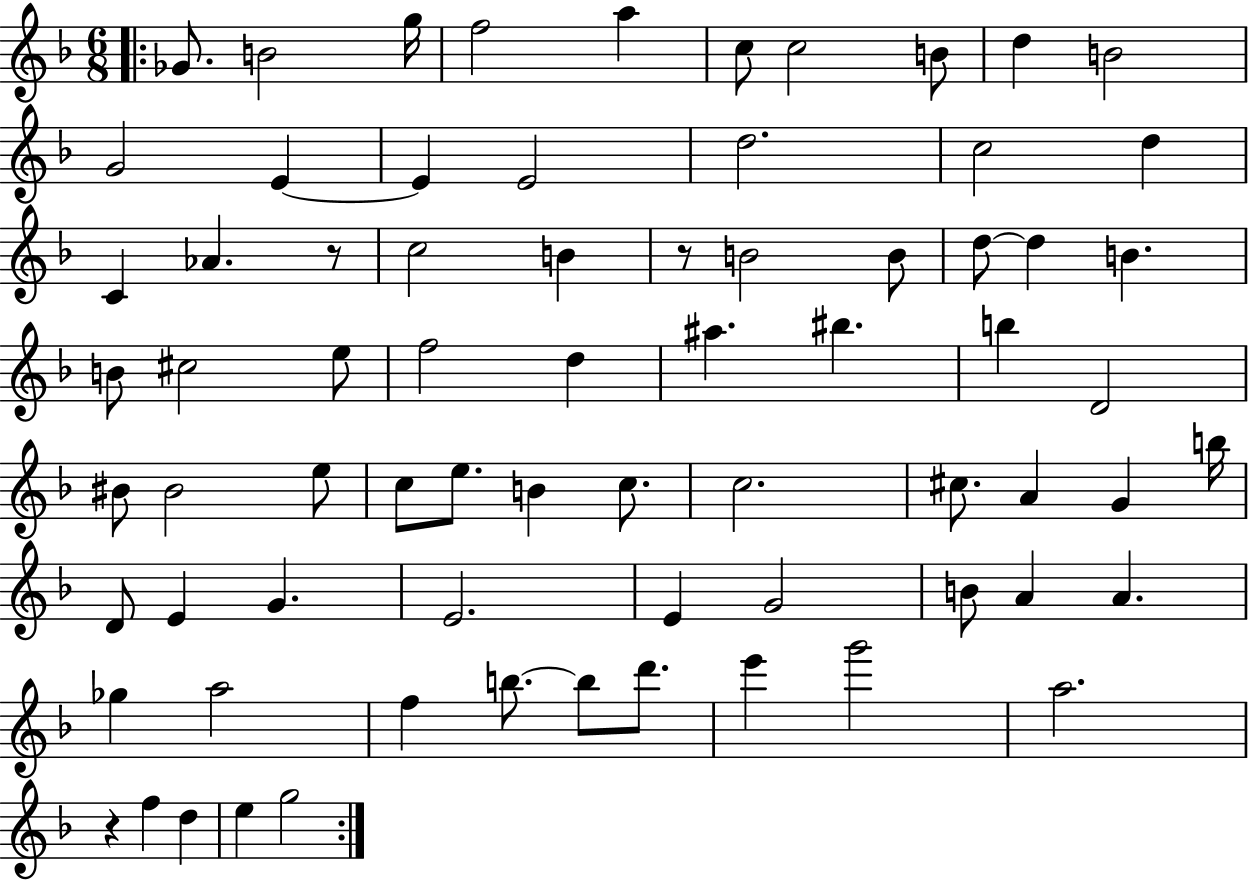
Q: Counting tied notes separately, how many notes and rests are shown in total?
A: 72